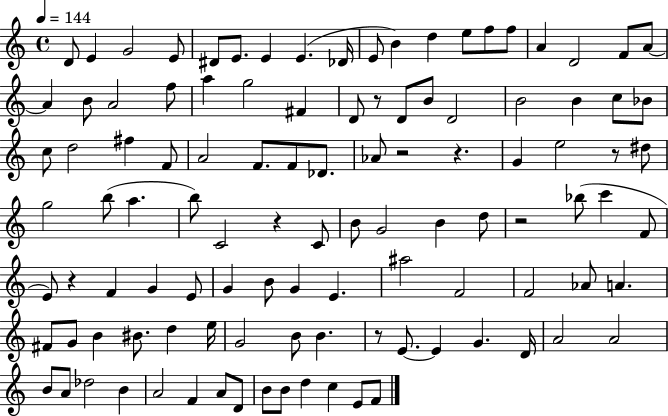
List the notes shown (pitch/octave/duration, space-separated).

D4/e E4/q G4/h E4/e D#4/e E4/e. E4/q E4/q. Db4/s E4/e B4/q D5/q E5/e F5/e F5/e A4/q D4/h F4/e A4/e A4/q B4/e A4/h F5/e A5/q G5/h F#4/q D4/e R/e D4/e B4/e D4/h B4/h B4/q C5/e Bb4/e C5/e D5/h F#5/q F4/e A4/h F4/e. F4/e Db4/e. Ab4/e R/h R/q. G4/q E5/h R/e D#5/e G5/h B5/e A5/q. B5/e C4/h R/q C4/e B4/e G4/h B4/q D5/e R/h Bb5/e C6/q F4/e E4/e R/q F4/q G4/q E4/e G4/q B4/e G4/q E4/q. A#5/h F4/h F4/h Ab4/e A4/q. F#4/e G4/e B4/q B#4/e. D5/q E5/s G4/h B4/e B4/q. R/e E4/e. E4/q G4/q. D4/s A4/h A4/h B4/e A4/e Db5/h B4/q A4/h F4/q A4/e D4/e B4/e B4/e D5/q C5/q E4/e F4/e